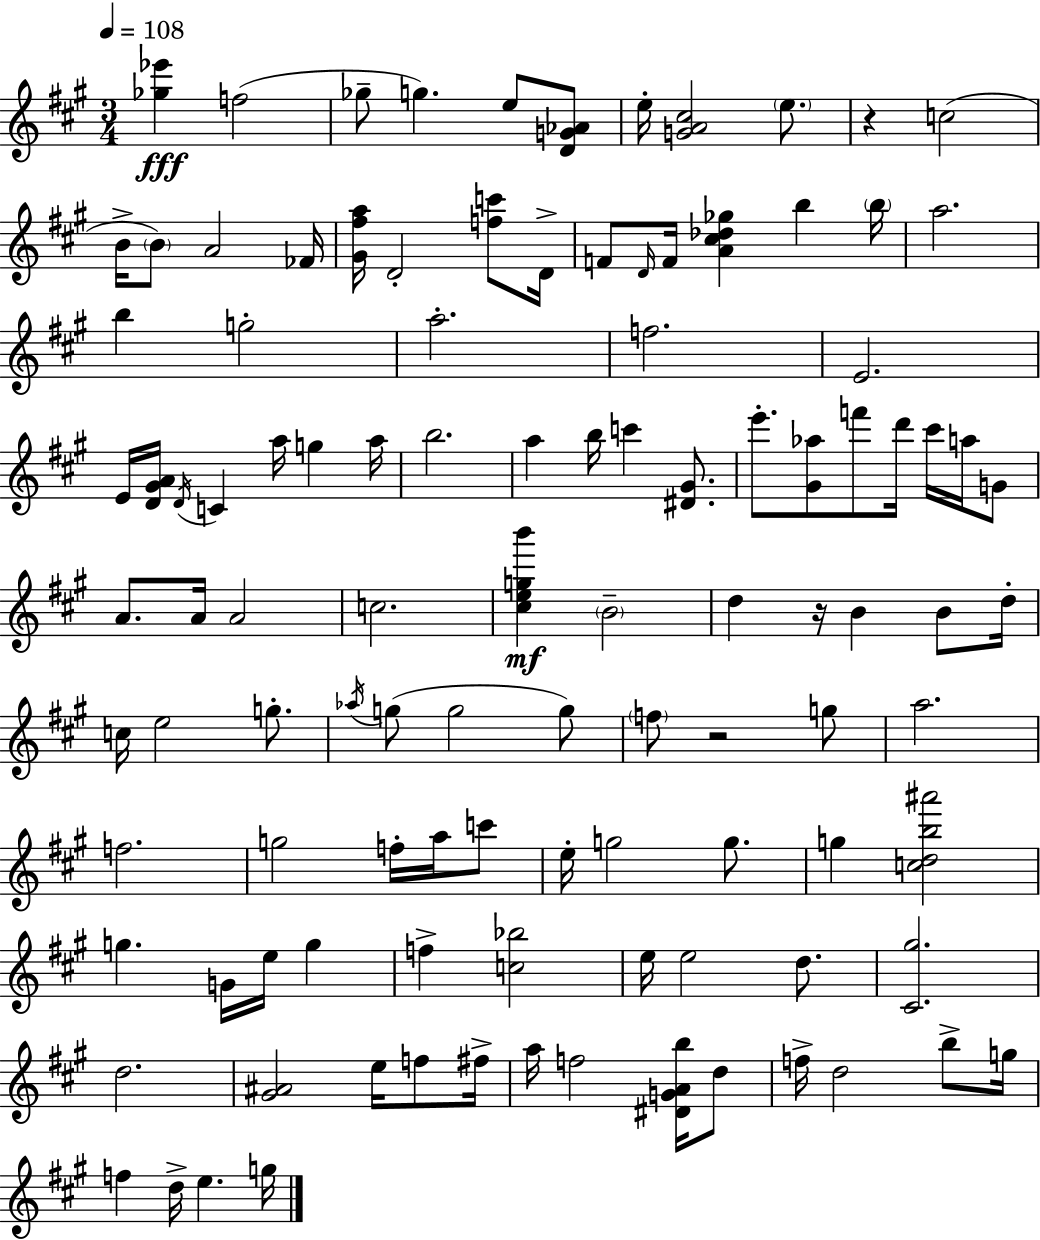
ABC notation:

X:1
T:
M:3/4
L:1/8
Q:1/4=108
K:A
!fff![_g_e']2 (=f4 | !tenuto!_g =g3) e [D=G_A] | .e/2 [=GAc]4 e3/2 | z2 (=c4 |
!accent!B/2 B) A4 _F/2 | [Gfa]/2 .D4 [=f=c'] !accent!D/2 | =F {D/2} =F/2 [Ac_d_g]2 b2 b/2 | a6 |
b2 .=g4 | .a6 | =f6 | E6 |
E/2 [DGA]/2 {/D/2} =C2 a/2 =g2 a/2 | b6 | a2 b/2 =c'2 [^DG]3/2 | .e'3/2 [G_a] =f' d'/2 c'/2 =a/2 =G |
A3/2 A/2 A4 | =c6 | !mf![ce=gb']2 !tenuto!B4 | d2 z/2 B2 B .d/2 |
=c/2 e4 .=g3/2 | {/_a/2} (=g =g4 =g) | =f z4 =g | a6 |
=f6 | =g4 .=f/2 a/2 =c' | .e/2 =g4 =g3/2 | =g2 [=cdb^a']4 |
=g3 =G/2 e/2 =g2 | !accent!=f2 [=c_b]4 | e/2 e4 d3/2 | [Cg]6 |
d6 | [G^A]4 e/2 =f !accent!^f/2 | a/2 =f4 [^D=GAb]/2 =d | !accent!=f/2 d4 !accent!b =g/2 |
=f2 !accent!d/2 e3 =g/2 |]